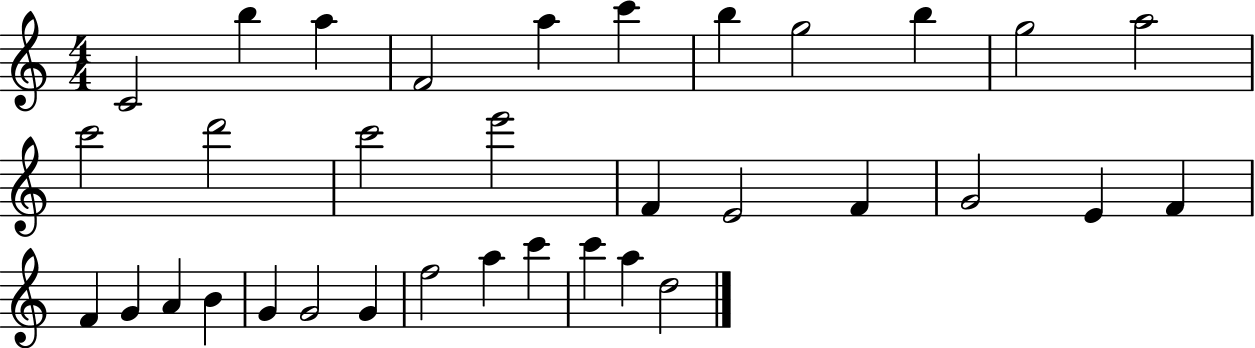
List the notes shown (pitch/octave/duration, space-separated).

C4/h B5/q A5/q F4/h A5/q C6/q B5/q G5/h B5/q G5/h A5/h C6/h D6/h C6/h E6/h F4/q E4/h F4/q G4/h E4/q F4/q F4/q G4/q A4/q B4/q G4/q G4/h G4/q F5/h A5/q C6/q C6/q A5/q D5/h